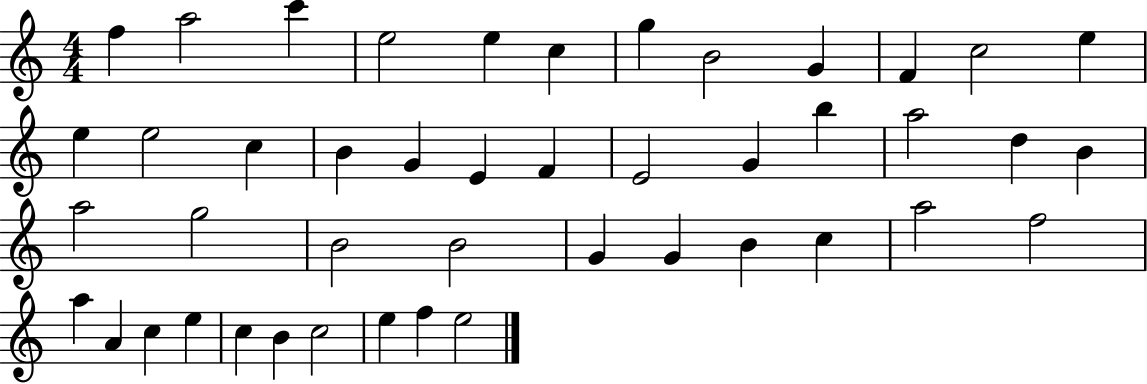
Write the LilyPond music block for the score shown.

{
  \clef treble
  \numericTimeSignature
  \time 4/4
  \key c \major
  f''4 a''2 c'''4 | e''2 e''4 c''4 | g''4 b'2 g'4 | f'4 c''2 e''4 | \break e''4 e''2 c''4 | b'4 g'4 e'4 f'4 | e'2 g'4 b''4 | a''2 d''4 b'4 | \break a''2 g''2 | b'2 b'2 | g'4 g'4 b'4 c''4 | a''2 f''2 | \break a''4 a'4 c''4 e''4 | c''4 b'4 c''2 | e''4 f''4 e''2 | \bar "|."
}